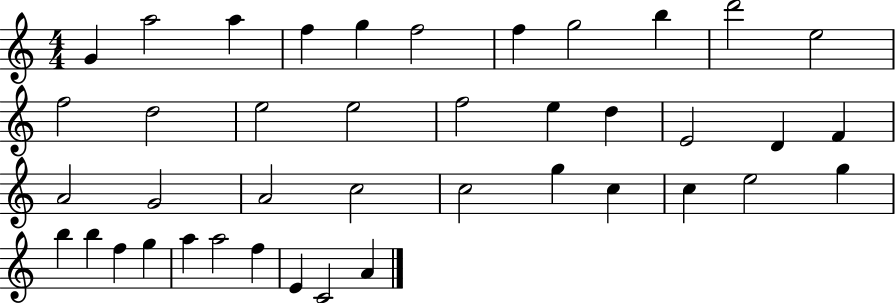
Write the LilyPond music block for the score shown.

{
  \clef treble
  \numericTimeSignature
  \time 4/4
  \key c \major
  g'4 a''2 a''4 | f''4 g''4 f''2 | f''4 g''2 b''4 | d'''2 e''2 | \break f''2 d''2 | e''2 e''2 | f''2 e''4 d''4 | e'2 d'4 f'4 | \break a'2 g'2 | a'2 c''2 | c''2 g''4 c''4 | c''4 e''2 g''4 | \break b''4 b''4 f''4 g''4 | a''4 a''2 f''4 | e'4 c'2 a'4 | \bar "|."
}